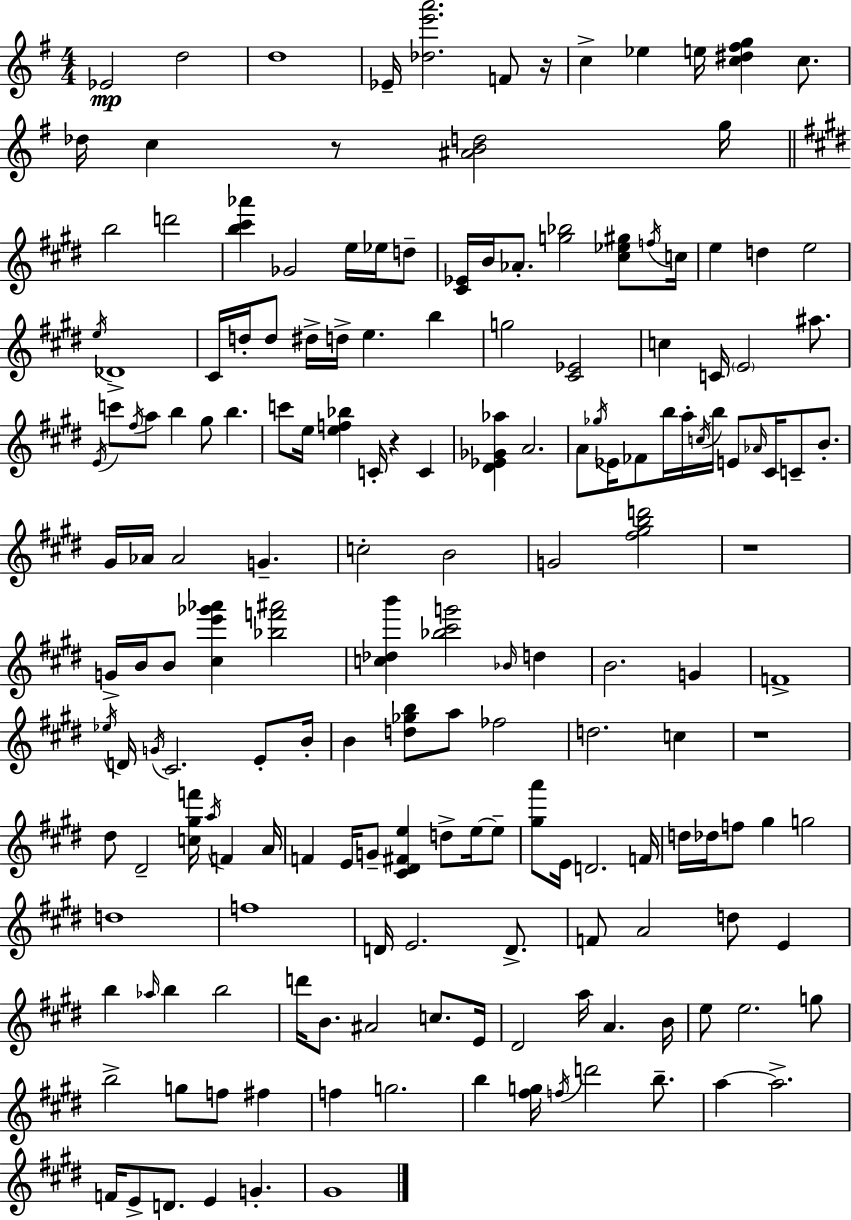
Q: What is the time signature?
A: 4/4